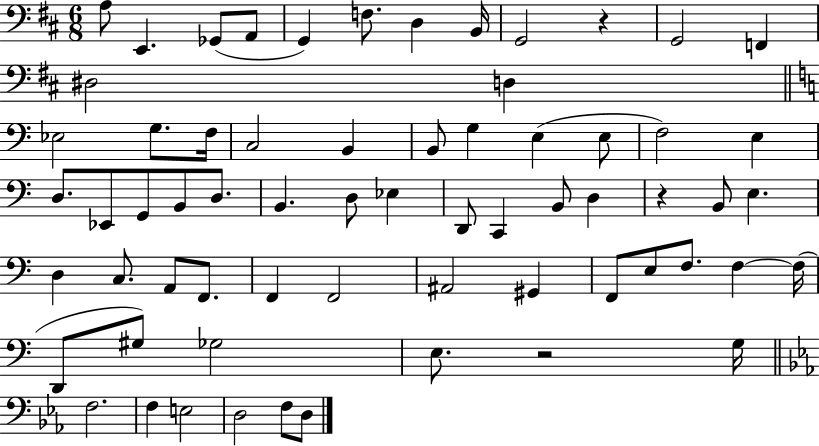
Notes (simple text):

A3/e E2/q. Gb2/e A2/e G2/q F3/e. D3/q B2/s G2/h R/q G2/h F2/q D#3/h D3/q Eb3/h G3/e. F3/s C3/h B2/q B2/e G3/q E3/q E3/e F3/h E3/q D3/e. Eb2/e G2/e B2/e D3/e. B2/q. D3/e Eb3/q D2/e C2/q B2/e D3/q R/q B2/e E3/q. D3/q C3/e. A2/e F2/e. F2/q F2/h A#2/h G#2/q F2/e E3/e F3/e. F3/q F3/s D2/e G#3/e Gb3/h E3/e. R/h G3/s F3/h. F3/q E3/h D3/h F3/e D3/e